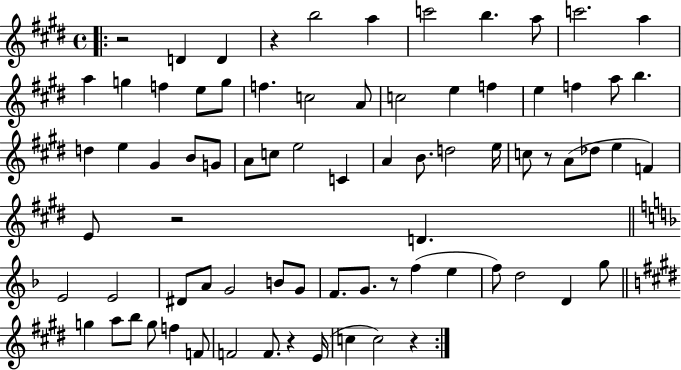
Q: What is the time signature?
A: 4/4